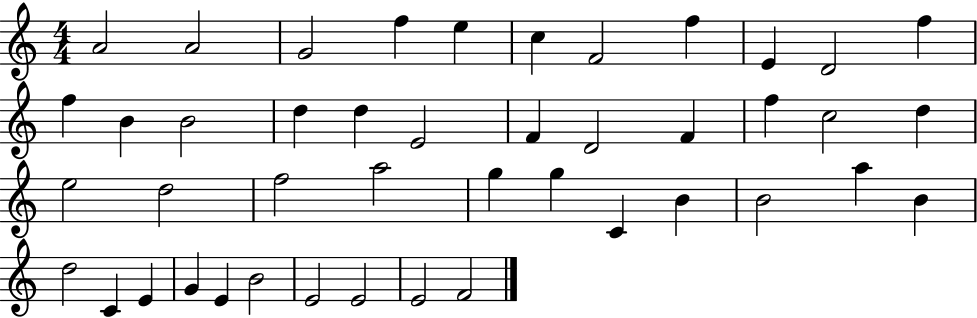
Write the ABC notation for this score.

X:1
T:
M:4/4
L:1/8
K:C
A4 A4 | G4 f2 e2 | c2 F4 f2 | E2 D4 f2 |
f2 B2 B4 | d2 d2 E4 | F2 D4 F2 | f2 c4 d2 |
e4 d4 | f4 a4 | g2 g2 C2 B2 | B4 a2 B2 |
d4 C2 E2 | G2 E2 B4 | E4 E4 | E4 F4 |]